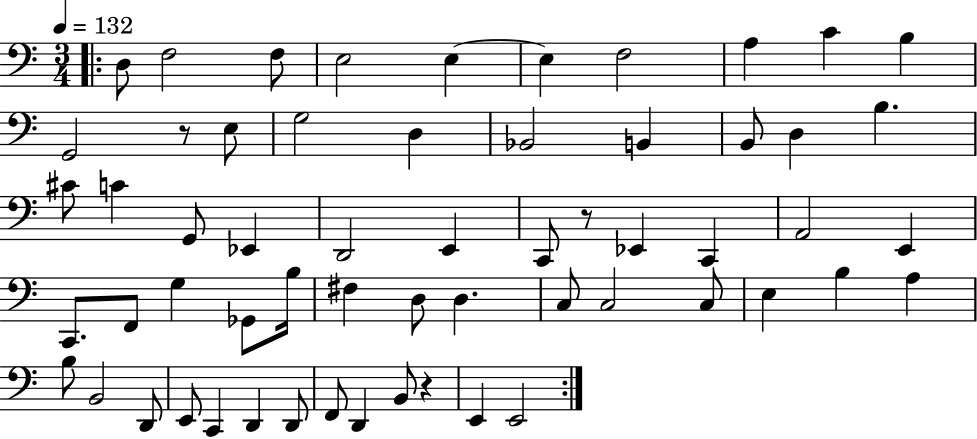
{
  \clef bass
  \numericTimeSignature
  \time 3/4
  \key c \major
  \tempo 4 = 132
  \repeat volta 2 { \bar ".|:" d8 f2 f8 | e2 e4~ | e4 f2 | a4 c'4 b4 | \break g,2 r8 e8 | g2 d4 | bes,2 b,4 | b,8 d4 b4. | \break cis'8 c'4 g,8 ees,4 | d,2 e,4 | c,8 r8 ees,4 c,4 | a,2 e,4 | \break c,8. f,8 g4 ges,8 b16 | fis4 d8 d4. | c8 c2 c8 | e4 b4 a4 | \break b8 b,2 d,8 | e,8 c,4 d,4 d,8 | f,8 d,4 b,8 r4 | e,4 e,2 | \break }
}